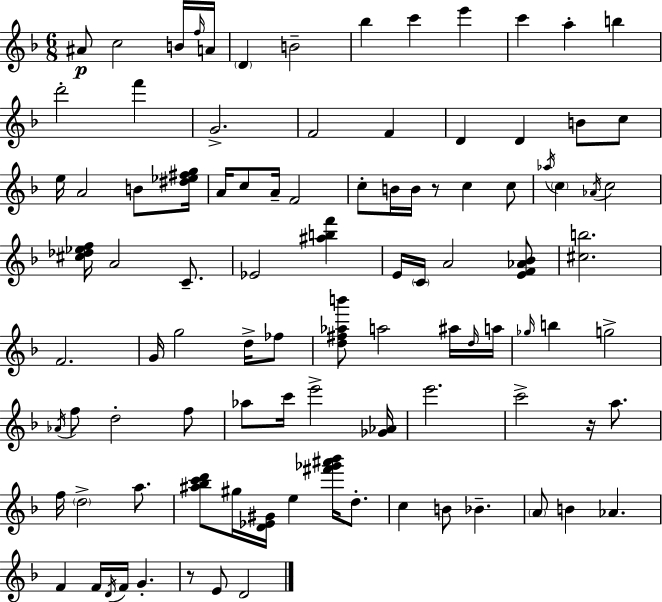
X:1
T:
M:6/8
L:1/8
K:F
!p!^A c4 =B/2 {f/2} =A/2 | D2 !tenuto!=B4 | b2 c'2 e'2 | c'2 .a2 =b2 |
.d'4 f'2 | !accent!G6 | F4 F2 | D2 D2 =B c |
e/2 A4 =B [^d_e^fg]/2 | A/2 c !tenuto!A/2 F4 | .c =B/2 =B/2 z c2 c | {/_a/2} c2 {/_A/2} c4 |
[^c_d_ef]/2 A4 !tenuto!=C3/2 | _E4 [^a=bf']2 | E/2 C/2 A4 [EF_AB] | [^c=b]6 |
F6 | G/2 g4 !accent!d/2 _f | [d^f_a=b'] =a4 ^a/2 {d/2} =a/2 | {_g/2} =b2 !accent!=g4 |
{/_A/2} f .d4 f | _a c'/2 !accent!e'4 [_G_A]/2 | e'6 | !accent!c'4 z/2 a3/2 |
f/2 !accent!d4 a3/2 | [^abc'd'] ^g/2 [D_E^G]/2 =e2 [^f'_g'^a'b']/2 .d3/2 | c2 =B !tenuto!_B3 | A =B2 _A3 |
F2 F/2 {/D/2} F/2 .G3 | z E D4 |]